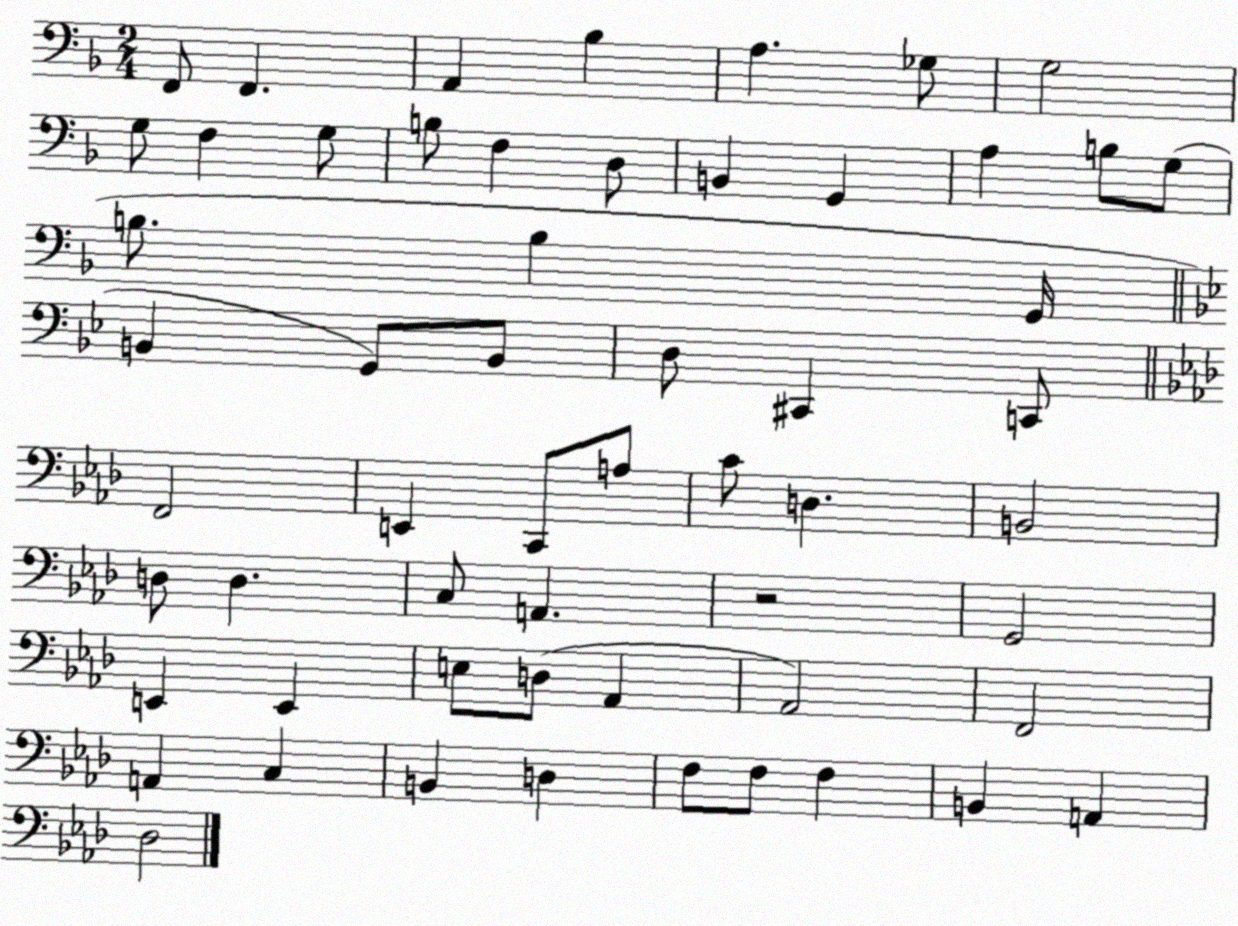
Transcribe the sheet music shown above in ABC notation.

X:1
T:
M:2/4
L:1/8
K:F clef=bass
F,, F,,3 | A,,2 B,2 | A,3 _G, | G,4 |
G, F,2 G, | =B, F,2 D, | =B,,2 G,,2 | A,2 =B, (G, |
=B,3/2 =B,2 G,,/2 ||
K:Bb clef=bass
=B,,2 G,,) =B,, | D, ^C,,2 =C,, ||
K:Ab clef=bass
F,,4 | =E,,2 C,, =A, | C =D,3 | =B,,4 |
=D, =D,3 | C, =A,,3 | z4 | G,,4 |
=E,,2 =E,,2 | =E, (=D, A,,2 | A,,4) | F,,4 |
=A,,2 C,2 | =B,,2 =D,2 | F, F, F,2 | =B,,2 =A,,2 |
D,4 |]